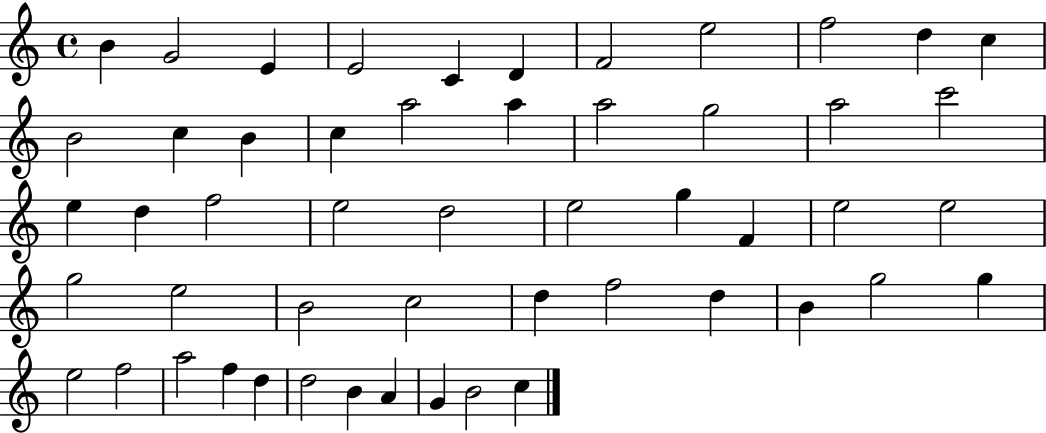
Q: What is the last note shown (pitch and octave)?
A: C5